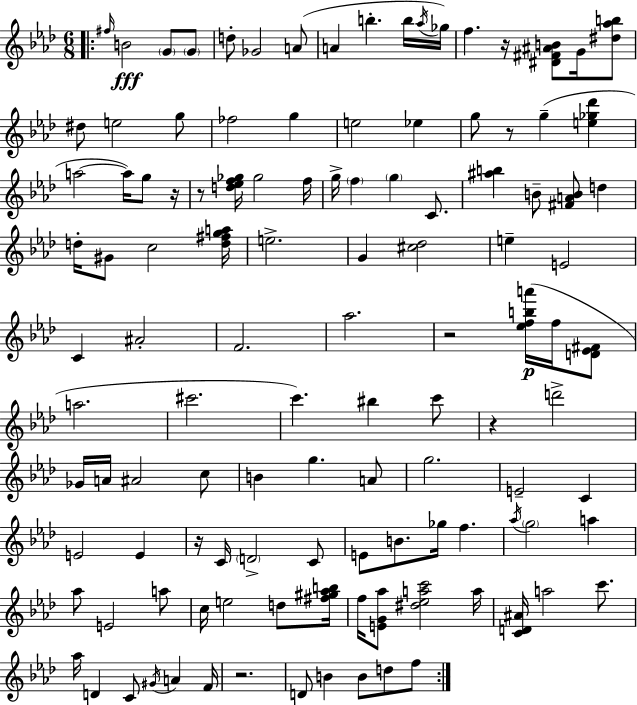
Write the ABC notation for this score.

X:1
T:
M:6/8
L:1/8
K:Fm
|: {^f/2} !fff!=B4 G G | .=d _G4 (=A | =A2 .=b3 =b/2 {/_a/2} _g/2) | f3 z/2 [^D^F^A=B] G/2 [^d_a=b] |
^d =e4 g | _f4 g2 | =e4 _e2 | g z (!tenuto!g2 [=e_gd']2 |
=a4- =a/2) g z/2 | z [=def_g]/2 _g4 f/2 | !accent!g/2 f2 g2 C3/2 | [^a=b]2 !tenuto!=B [^F=A=B] =d2 |
.=d/2 ^G c4 [=d^f=g=a]/2 | !accent!=e6 | G2 [^cd]4 | !tenuto!=e2 =E4 |
C2 .^A4 | F6 | a6 | z4 (!p![ef=b=a']/2 f/2 [=DE^F] |
=a6 | ^c'6 | c'3) ^b2 c' | z2 !accent!=d'4 |
_G/2 =A/2 ^A4 c | =B2 g3 =A | g6 | !tenuto!=E4 C2 |
=E4 =E2 | z/2 C/2 !accent!=D4 C | =E =B3/2 _g/2 f3 | {/a/2} g4 =a2 |
a =E4 =a | c/2 =e4 =d [^f^ga=b]/2 | f/2 [=EGa] [^d_e=ac']4 =a/2 | [C=D^A]/2 =a4 c'3/2 |
a/2 =D2 C {/^G/2} =A2 F/2 | z6 | =D =B2 =B =d f :|